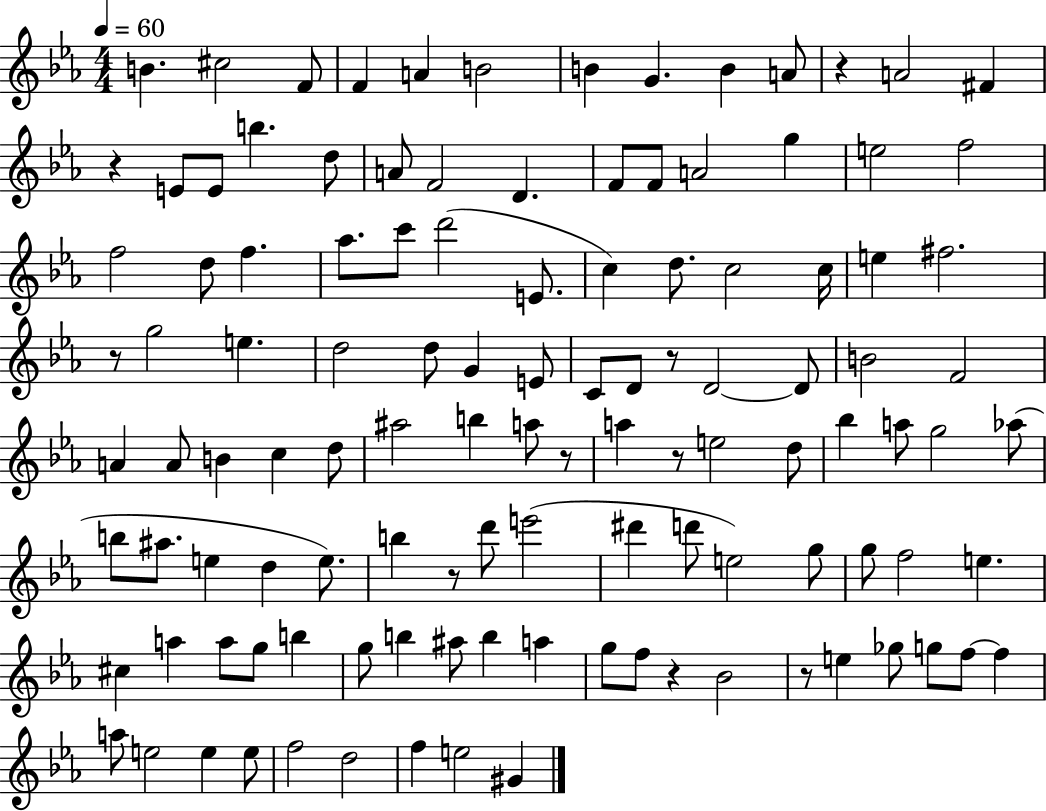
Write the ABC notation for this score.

X:1
T:
M:4/4
L:1/8
Q:1/4=60
K:Eb
=B3 ^c4 F | F2 =A2 =B4 | =B2 G3 =B2 =A | z2 =A4 ^F2 |
z2 =E =E =b3 d | =A F4 D3 | F F =A4 g2 | =e4 f4 |
f4 d f3 | a3/2 c' (d'4 =E3/2 | c2) d3/2 c4 c/2 | =e2 ^f6 |
z g4 =e3 | d4 d G2 =E | C D z D4- D | =B4 F4 |
=A2 =A =B2 c2 d | ^a4 =b2 =a z | =a2 z =e4 d | b2 =a g4 (_a |
=b ^a3/2 =e2 d2 =e3/2) | =b2 z d' (=e'4 | ^d'2 =d' =e4) g | g f4 =e3 |
^c2 =a2 =a g =b2 | g =b2 ^a =b2 =a2 | g f z2 B4 | z =e2 _g =g f- f2 |
=a =e4 =e2 =e | f4 d4 | f2 =e4 ^G2 |]